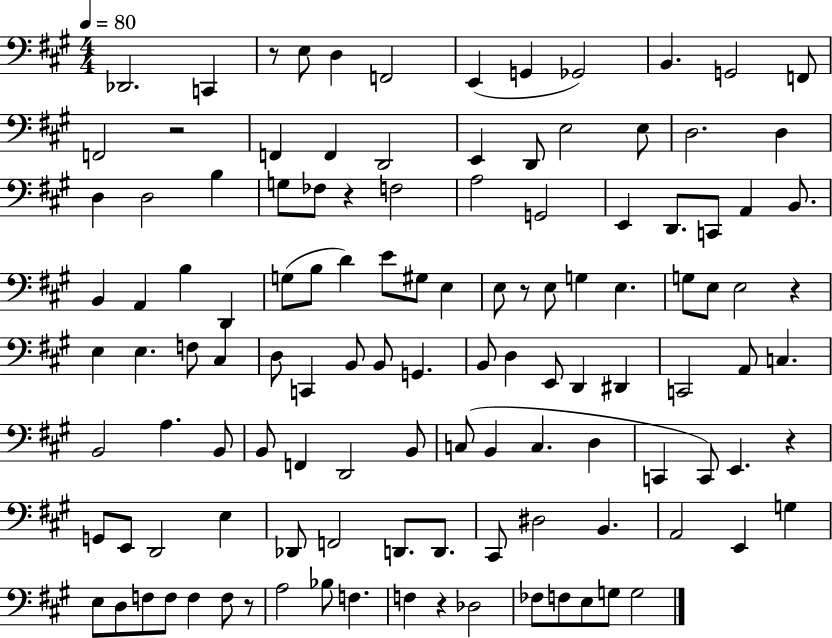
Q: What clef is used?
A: bass